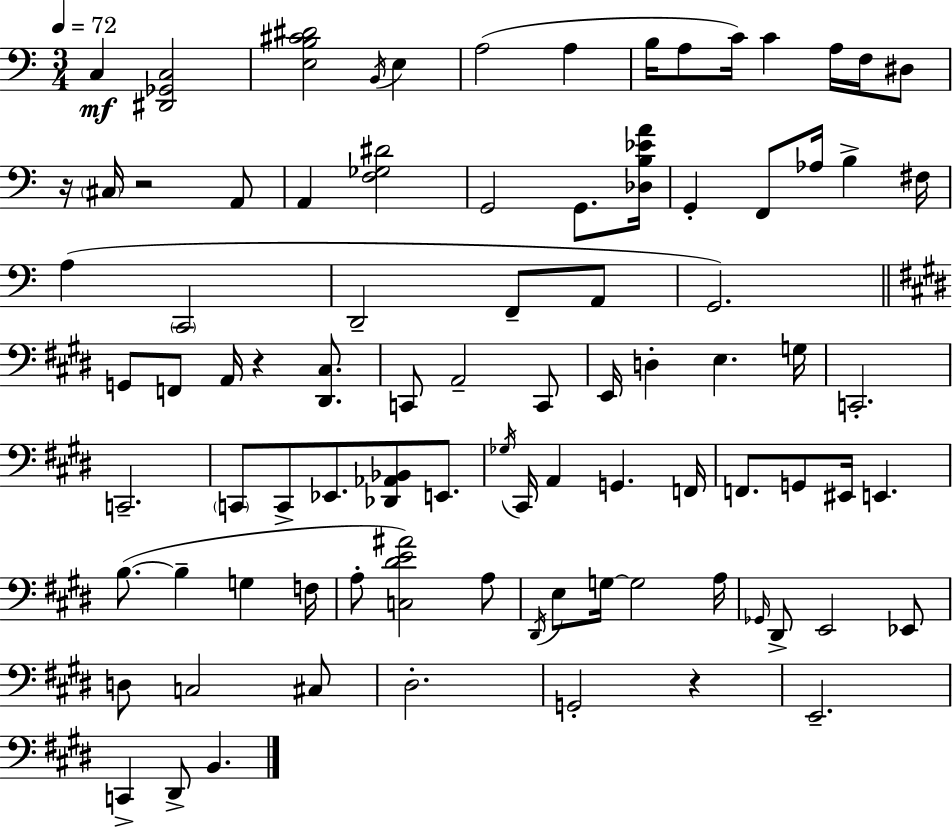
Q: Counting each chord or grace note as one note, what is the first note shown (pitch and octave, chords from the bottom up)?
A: C3